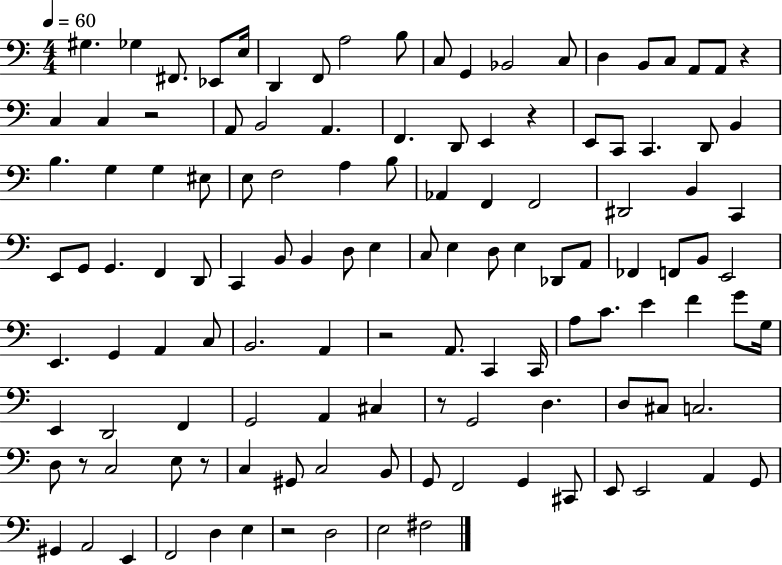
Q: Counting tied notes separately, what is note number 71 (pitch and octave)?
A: A2